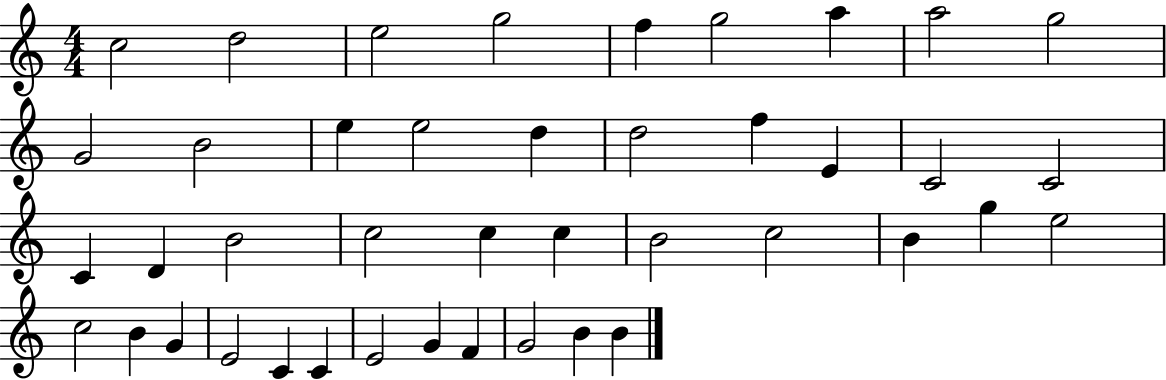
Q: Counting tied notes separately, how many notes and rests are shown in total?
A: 42